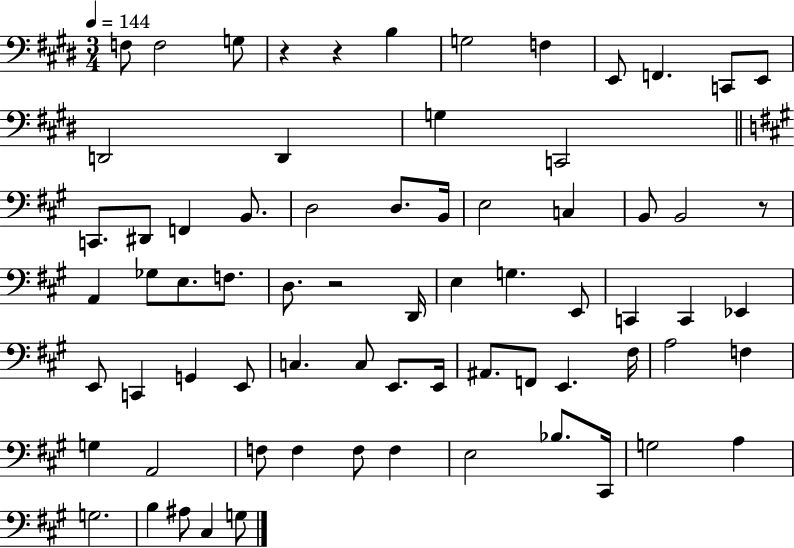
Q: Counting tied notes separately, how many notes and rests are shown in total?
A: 71